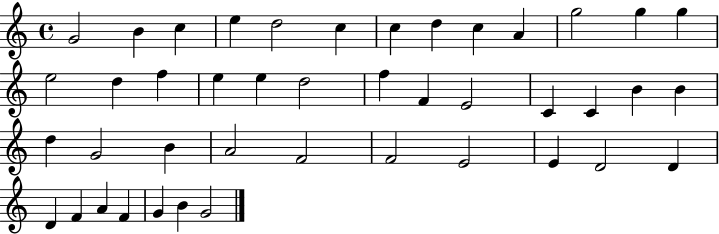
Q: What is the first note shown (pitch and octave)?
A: G4